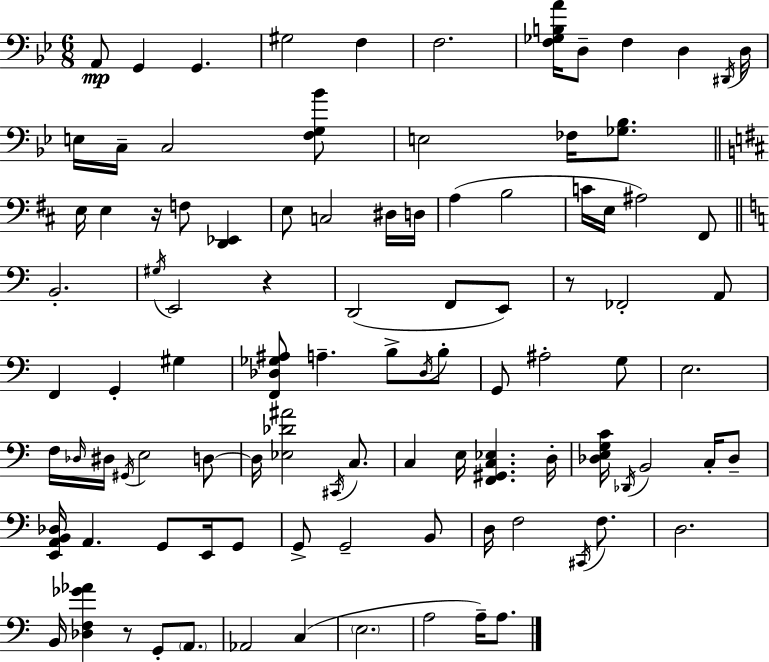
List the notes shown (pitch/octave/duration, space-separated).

A2/e G2/q G2/q. G#3/h F3/q F3/h. [F3,Gb3,B3,A4]/s D3/e F3/q D3/q {D#2/s} D3/s E3/s C3/s C3/h [F3,G3,Bb4]/e E3/h Fb3/s [Gb3,Bb3]/e. E3/s E3/q R/s F3/e [D2,Eb2]/q E3/e C3/h D#3/s D3/s A3/q B3/h C4/s E3/s A#3/h F#2/e B2/h. {G#3/s} E2/h R/q D2/h F2/e E2/e R/e Fb2/h A2/e F2/q G2/q G#3/q [F2,Db3,Gb3,A#3]/e A3/q. B3/e {Db3/s} B3/e G2/e A#3/h G3/e E3/h. F3/s {Db3/s} D#3/s {G#2/s} E3/h D3/e D3/s [Eb3,Db4,A#4]/h {C#2/s} C3/e. C3/q E3/s [F2,G#2,C3,Eb3]/q. D3/s [Db3,E3,G3,C4]/s {Db2/s} B2/h C3/s Db3/e [E2,A2,B2,Db3]/s A2/q. G2/e E2/s G2/e G2/e G2/h B2/e D3/s F3/h {C#2/s} F3/e. D3/h. B2/s [Db3,F3,Gb4,Ab4]/q R/e G2/e A2/e. Ab2/h C3/q E3/h. A3/h A3/s A3/e.